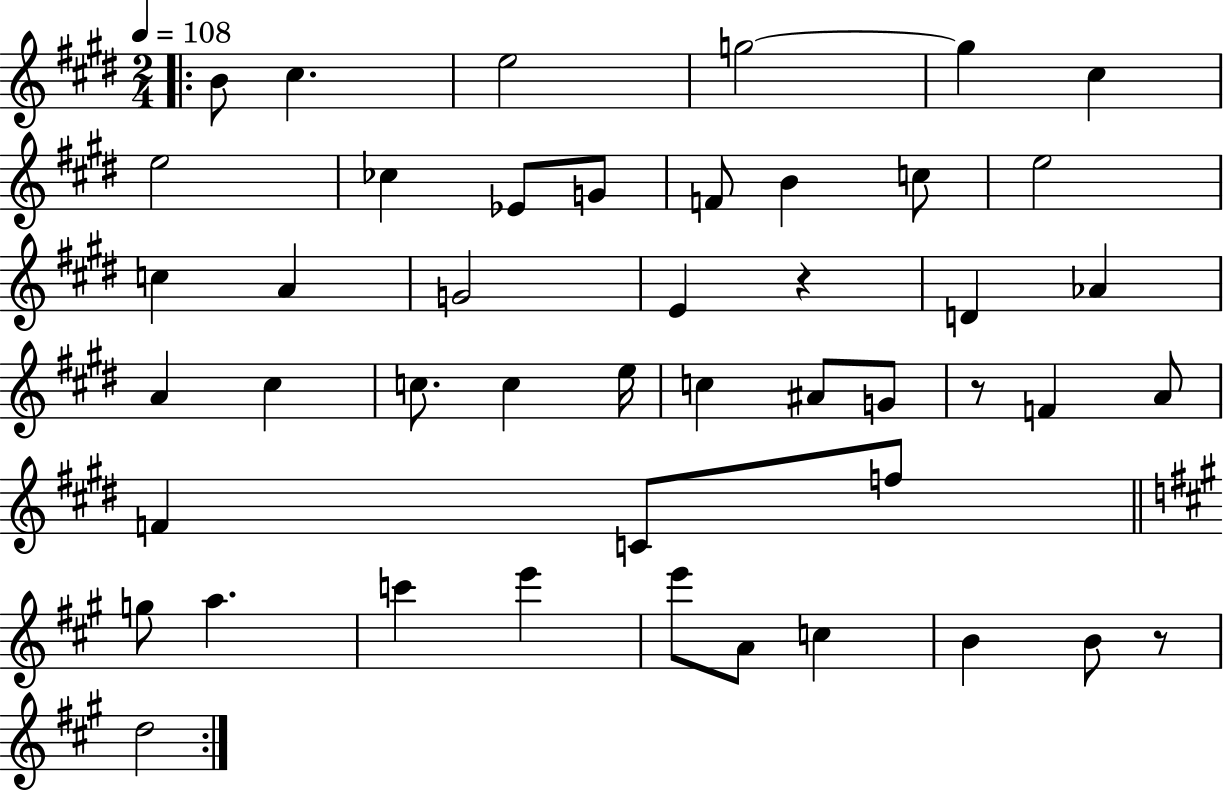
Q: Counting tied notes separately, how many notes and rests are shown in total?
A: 46